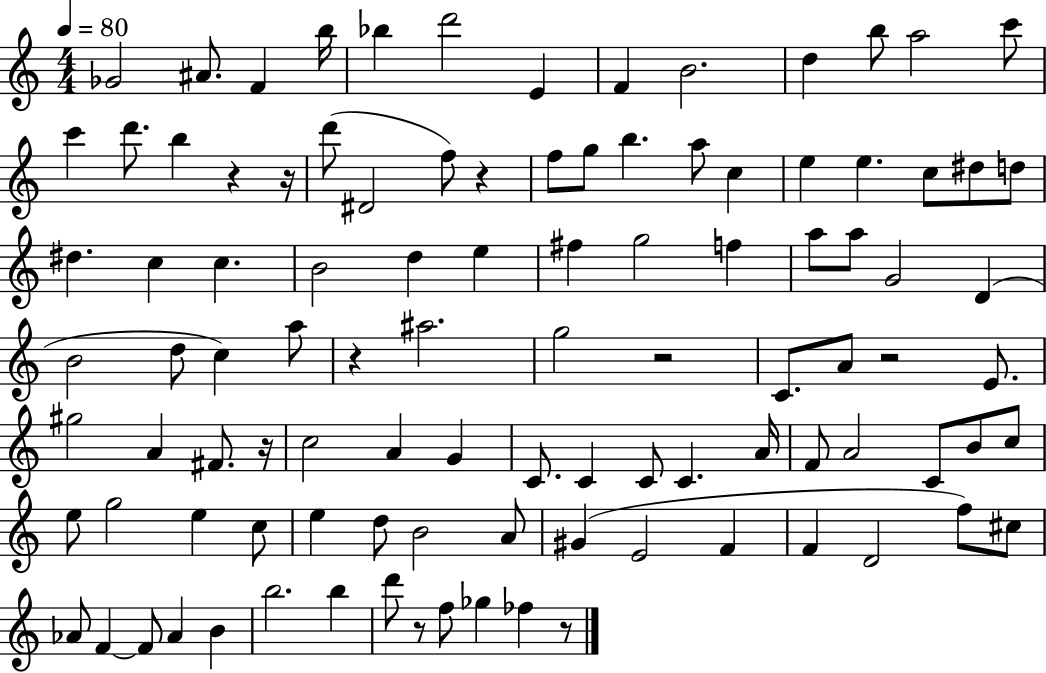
X:1
T:
M:4/4
L:1/8
Q:1/4=80
K:C
_G4 ^A3/2 F2 b/2 | _b2 d'4 E2 | F2 B6 | d2 b a4 c' |
c'2 d'3/2 b2 z2 z/2 | (d' ^D4 f) z2 | f g b3 a c2 | e2 e3 c ^d =d |
^d3 c2 c3 | B4 d2 e2 | ^f2 g4 =f2 | a a G4 (D2 |
B4 d c2) a | z2 ^a6 | g4 z4 | C3/2 A z4 E3/2 |
^g4 A2 ^F3/2 z/2 | c4 A2 G2 | C3/2 C2 C C3 A/2 | F A4 C B c |
e g4 e2 c | e2 d B4 A | (^G2 E4 F2 | F2 D4 f) ^c |
_A F2- F _A2 B2 | b6 b2 | d' z f _g2 _f2 z |]